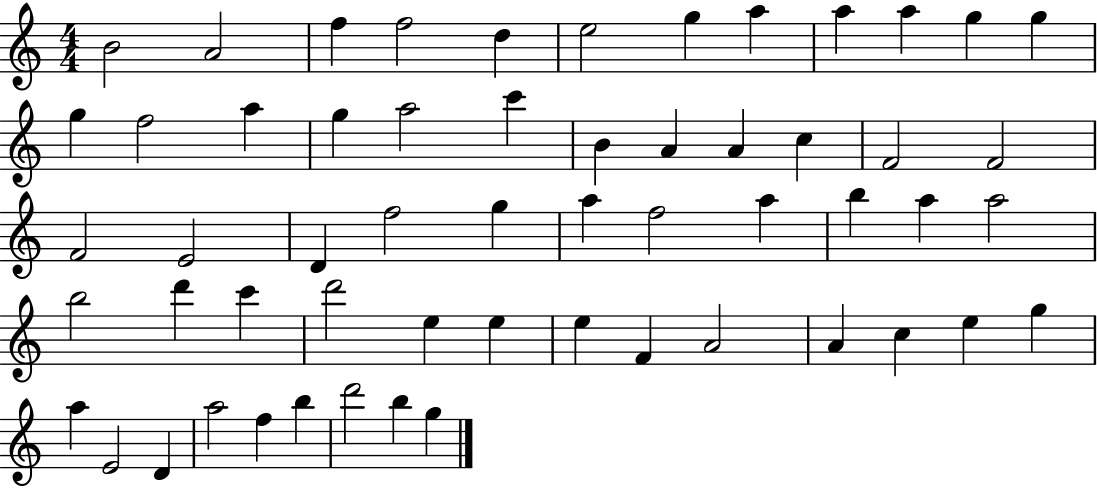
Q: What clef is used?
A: treble